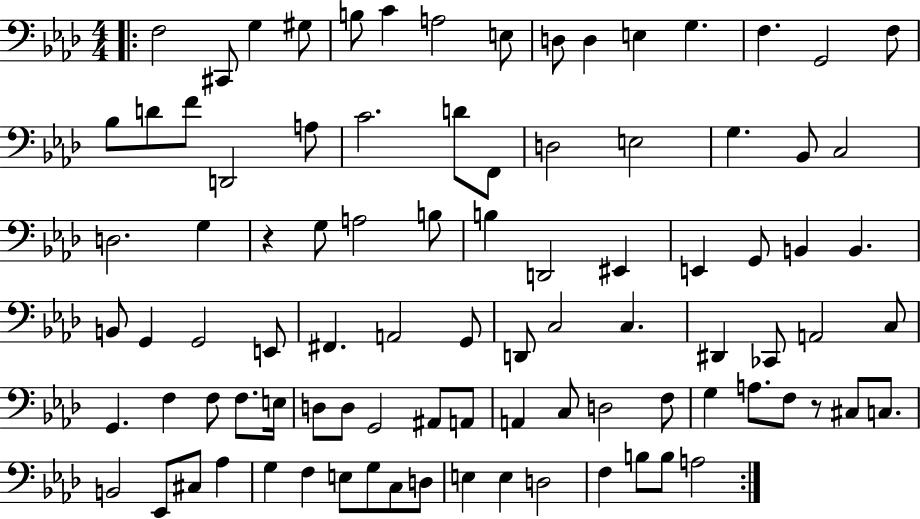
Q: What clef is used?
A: bass